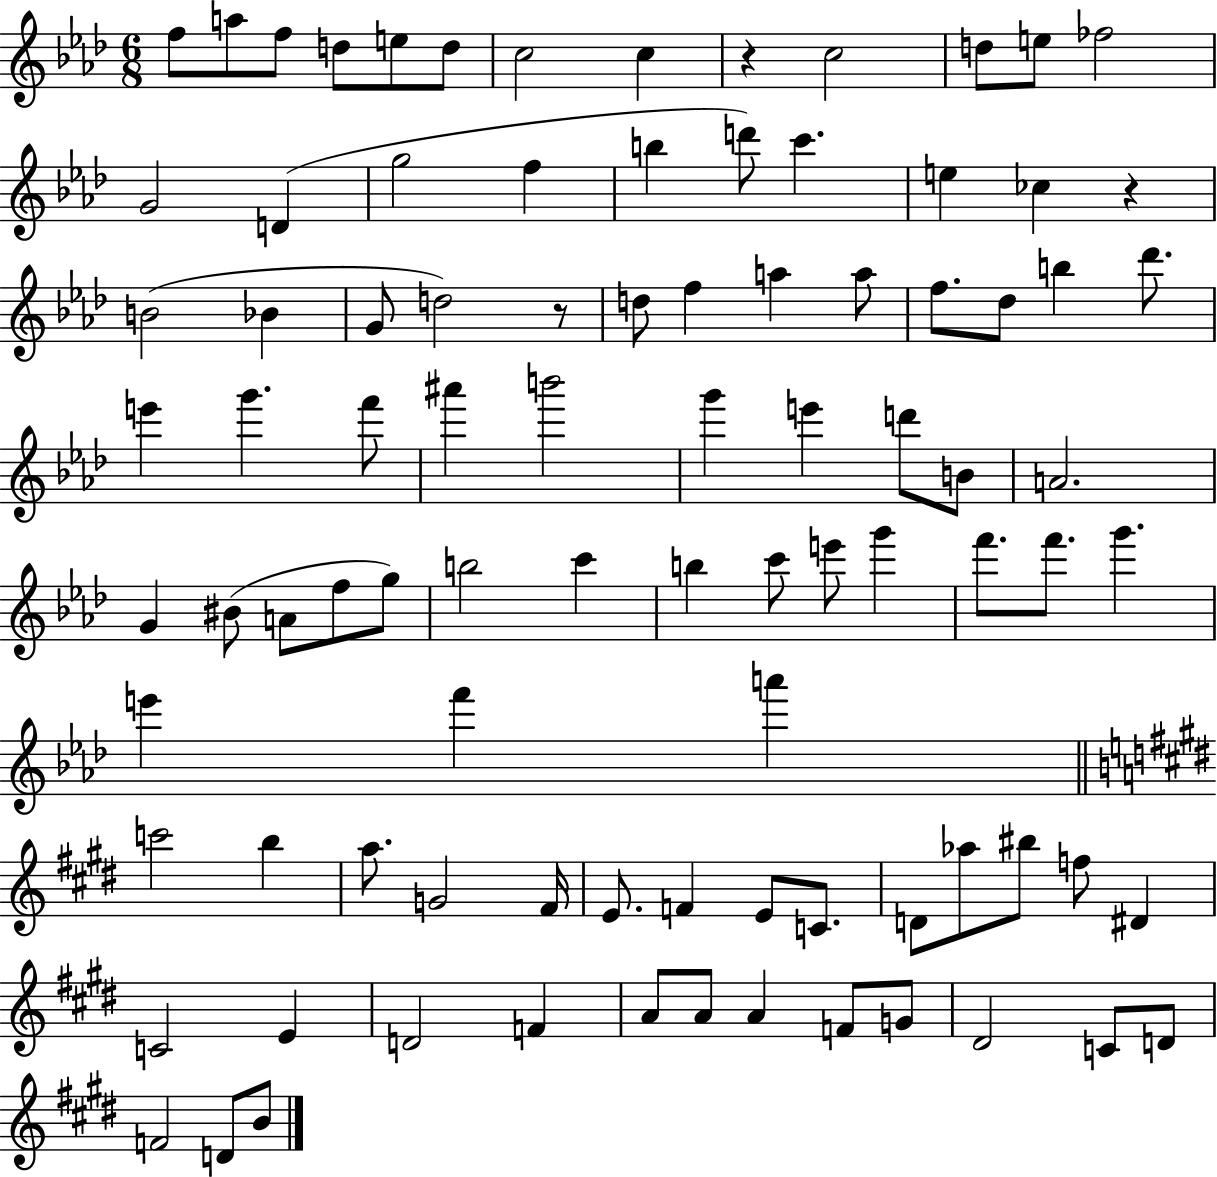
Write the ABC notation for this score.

X:1
T:
M:6/8
L:1/8
K:Ab
f =a f =d =e =d | c4 c2 | z2 c4 | =d =e _f4 |
G4 (=D2 | g4 f2 | =b2 =d') c'3 | =e2 _c2 z2 |
(=B4 _B2 | G =d4) z | =d f2 =a2 =a | f3/2 d =b2 d'3/2 |
=e'2 g'3 f' | ^a'2 =b'4 | g'2 =e'2 =d' =B | =A6 |
G2 (^B =A f g) | =b4 c'2 | =b2 c' =e' g'2 | f'3/2 f'3/2 g'3 |
=e'2 f'2 =a'2 ||
K:E
=c'4 b2 | a3/2 =G4 F/2 | E3/2 =F2 E =C3/2 | =D _a ^b =f ^D2 |
=C4 E2 | =D4 =F2 | A A A2 =F =G | D4 =C =D |
=F4 =D B |]